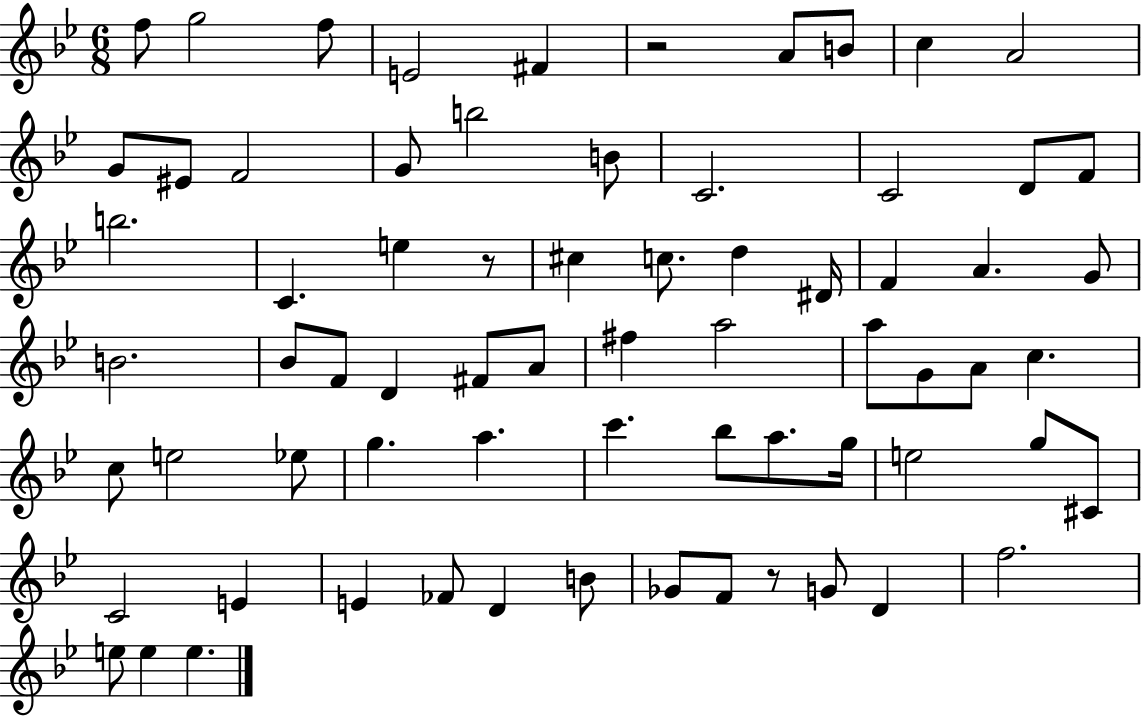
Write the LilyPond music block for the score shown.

{
  \clef treble
  \numericTimeSignature
  \time 6/8
  \key bes \major
  f''8 g''2 f''8 | e'2 fis'4 | r2 a'8 b'8 | c''4 a'2 | \break g'8 eis'8 f'2 | g'8 b''2 b'8 | c'2. | c'2 d'8 f'8 | \break b''2. | c'4. e''4 r8 | cis''4 c''8. d''4 dis'16 | f'4 a'4. g'8 | \break b'2. | bes'8 f'8 d'4 fis'8 a'8 | fis''4 a''2 | a''8 g'8 a'8 c''4. | \break c''8 e''2 ees''8 | g''4. a''4. | c'''4. bes''8 a''8. g''16 | e''2 g''8 cis'8 | \break c'2 e'4 | e'4 fes'8 d'4 b'8 | ges'8 f'8 r8 g'8 d'4 | f''2. | \break e''8 e''4 e''4. | \bar "|."
}